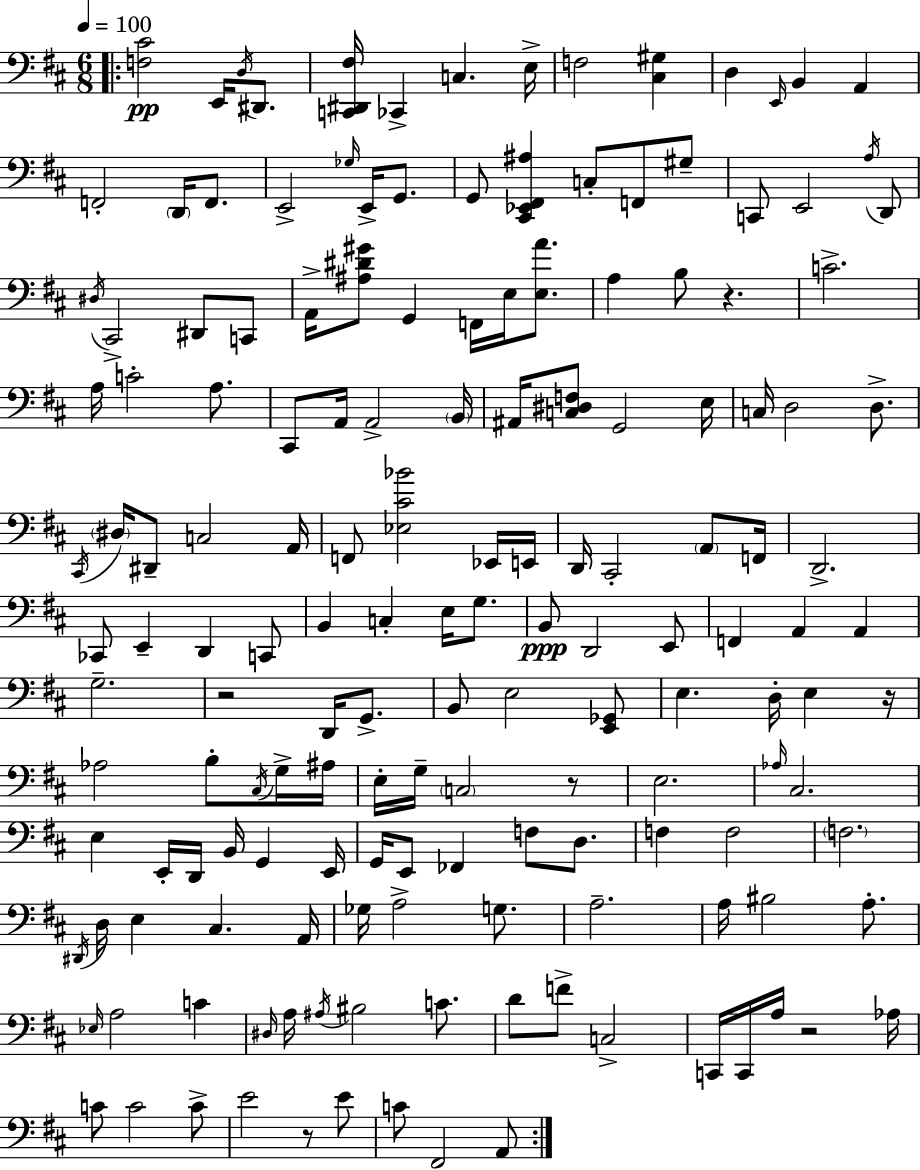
[F3,C#4]/h E2/s {D3/s} D#2/e. [C2,D#2,F#3]/s Cb2/q C3/q. E3/s F3/h [C#3,G#3]/q D3/q {E2/s} B2/q A2/q F2/h D2/s F2/e. E2/h {Gb3/s} E2/s G2/e. G2/e [C#2,Eb2,F#2,A#3]/q C3/e F2/e G#3/e C2/e E2/h {A3/s} D2/e {D#3/s} C#2/h D#2/e C2/e A2/s [A#3,D#4,G#4]/e G2/q F2/s E3/s [E3,A4]/e. A3/q B3/e R/q. C4/h. A3/s C4/h A3/e. C#2/e A2/s A2/h B2/s A#2/s [C3,D#3,F3]/e G2/h E3/s C3/s D3/h D3/e. {C#2/s} D#3/s D#2/e C3/h A2/s F2/e [Eb3,C#4,Bb4]/h Eb2/s E2/s D2/s C#2/h A2/e F2/s D2/h. Cb2/e E2/q D2/q C2/e B2/q C3/q E3/s G3/e. B2/e D2/h E2/e F2/q A2/q A2/q G3/h. R/h D2/s G2/e. B2/e E3/h [E2,Gb2]/e E3/q. D3/s E3/q R/s Ab3/h B3/e {C#3/s} G3/s A#3/s E3/s G3/s C3/h R/e E3/h. {Ab3/s} C#3/h. E3/q E2/s D2/s B2/s G2/q E2/s G2/s E2/e Fb2/q F3/e D3/e. F3/q F3/h F3/h. {D#2/s} D3/s E3/q C#3/q. A2/s Gb3/s A3/h G3/e. A3/h. A3/s B#3/h A3/e. {Eb3/s} A3/h C4/q {D#3/s} A3/s {A#3/s} B#3/h C4/e. D4/e F4/e C3/h C2/s C2/s A3/s R/h Ab3/s C4/e C4/h C4/e E4/h R/e E4/e C4/e F#2/h A2/e